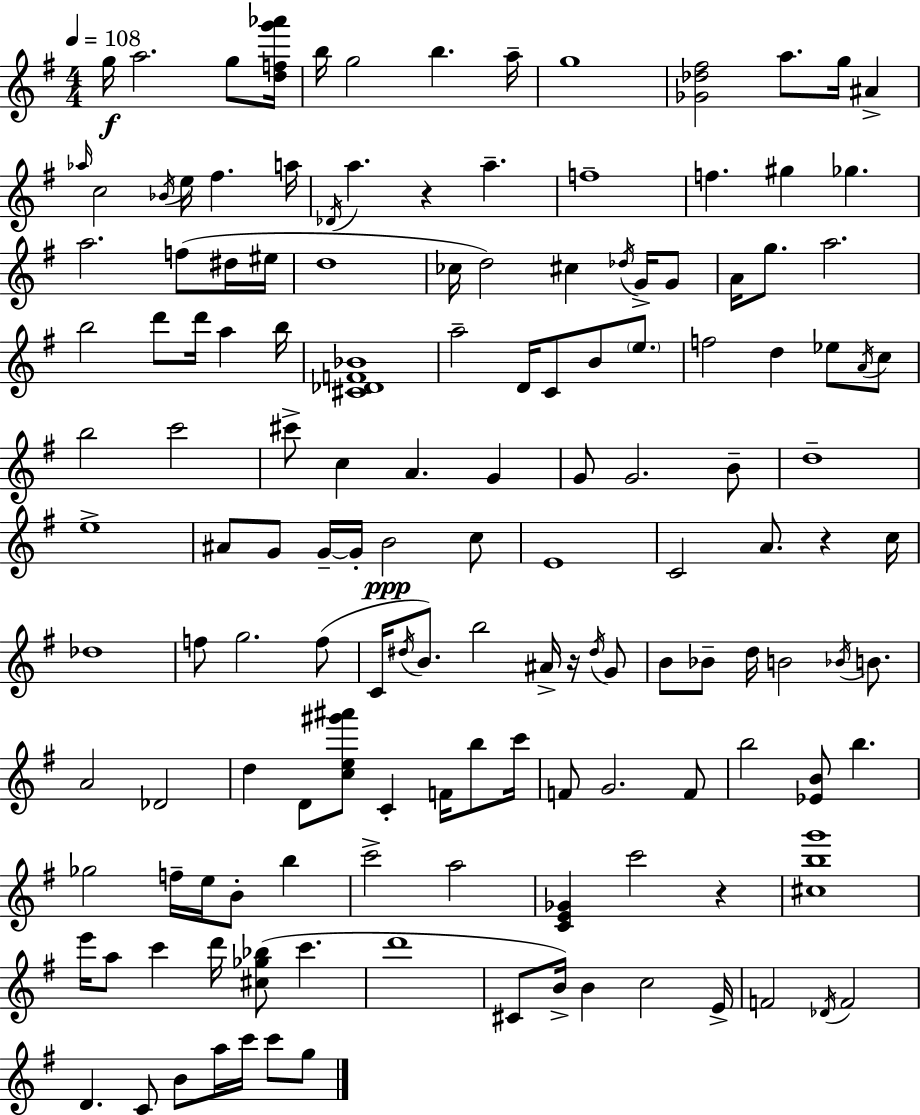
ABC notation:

X:1
T:
M:4/4
L:1/8
Q:1/4=108
K:G
!f!g/2 a6 g [d=fg'_a']/2 | b/2 g4 b3 !tenuto!a/2 | g8 | [_G_df]4 a3/2 =g/2 !accent!^A2 |
{_a/2} c4 {/_B/2} e/2 f3 =a/2 | {/_D/2} a3 z2 !tenuto!a3 | !tenuto!=f8 | =f3 ^g2 _g3 |
a6 (=f ^d/2 ^e/2 | d8 | _c/2 d4) ^c2 {/_d/2} !accent!G/2 G | A/2 g3/2 a6 |
b4 d' d'/2 a2 b/2 | [^C_D=F_B]8 | !tenuto!a4 D/2 C B e3/2 | =f4 d2 _e {/A/2} c |
b4 c'4 | !accent!^c' =c2 A3 G2 | G G6 !tenuto!B | !tenuto!d8 |
!accent!e8 | ^A G !tenuto!G/2- .G/2 !ppp!B4 c | E8 | C4 A3/2 z2 c/2 |
_d8 | =f g6 (=f | C/2 {/^d/2} B3/2) b4 !accent!^A/2 z/2 {/^d/2} G | B !tenuto!_B d/2 =B4 {/_B/2} =B3/2 |
A4 _D4 | d2 D [ce^g'^a'] .C2 =F/2 b c'/2 | =F G6 =F | b4 [_EB] b3 |
_g4 !tenuto!=f/2 e/2 .B b2 | !accent!c'4 a4 | [CE_G]2 c'4 z2 | [^cbg']8 |
e'/2 a c'2 d'/2 ([^c_g_b] =c'3 | d'8 | ^C !accent!B/2) B2 =c4 !accent!E/2 | =F4 {/_D/2} =F4 |
D3 C B a/2 c'/2 c' g |]